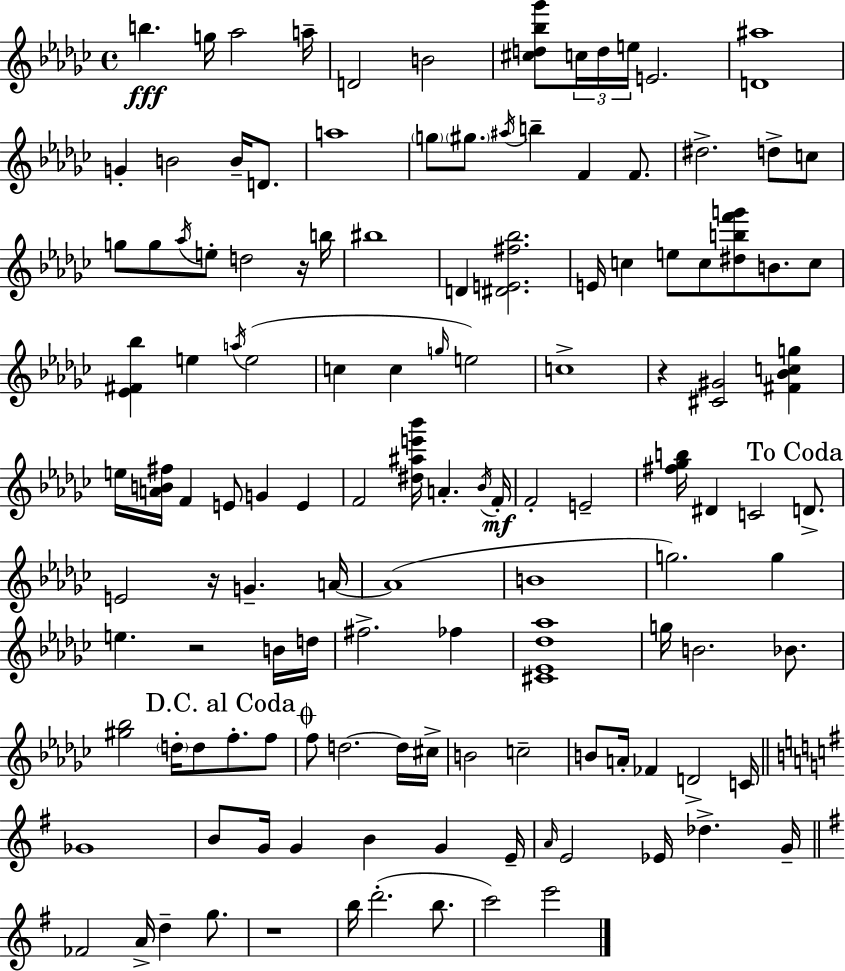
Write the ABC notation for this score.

X:1
T:
M:C
L:1/8
K:Ebm
!fff!=b3 =g/2 a4 !tenuto!=a/2 | =D4 =B4 | [^c=dbg'] (3=c/2 =d/2 =e/2 =E6 | [=D^a]8 |
.=G2 =B4 !tenuto!=B/2 =D3/2 | =a8 | =g ^g3/2 {/^a/2} !tenuto!=b2 F2 F3/2 | !accent!^d6 !accent!=d =c |
=g =g {/a/2} .=e =d4 z/2 =b/2 | ^b8 | =D2 [^D=E^fb]6 | =E/2 =c2 =e =c [^d=bf'=g'] =B3/2 =c |
[E^Fb]2 =e2 {/=a/2} (=e4 | =c2 =c2 {=g/2} =e4) | !accent!=c8 | z2 [^C^G]4 [^FB=c=g]2 |
=e/2 [=A=B^f]/2 =F2 =E =G2 =E2 | F4 [^d^a=e'b']/2 .=A3 {/B/2} !mf!.F/2 | .F4 !tenuto!=E4 | [^fg=b]/2 ^D2 =C4 !accent!=D3/2 "^To Coda"|
=E4 z/2 !tenuto!=G3 =A/2- | (=A8 | =B8 | =g6) =g2 |
=e3 z4 =B/2 =d/2 | !accent!^f6 _f2 | [^CEda]8 | =g/2 =B6 _B3/2 |
[^gb]4 .=d/2 =d .f3/2 f "^D.C. al Coda"| !coda!f =d6- =d/2 !accent!^c/2 | =B4 !tenuto!=c4 | =B .=A/2 _F2 !accent!=D4 =C/2 ||
K:Em
_G8 | B G/2 G2 B2 G2 !tenuto!E/2 | {A/2} E4 _E/2 !accent!_d3 !tenuto!G/2 ||
K:G
_F4 !accent!A/2 !tenuto!d2 g3/2 | z8 | b/2 (.d'6 b3/2 | c'4) e'4 |]